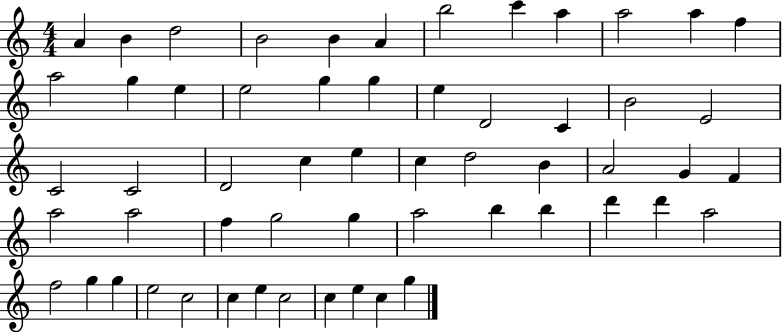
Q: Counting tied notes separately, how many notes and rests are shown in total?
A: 57